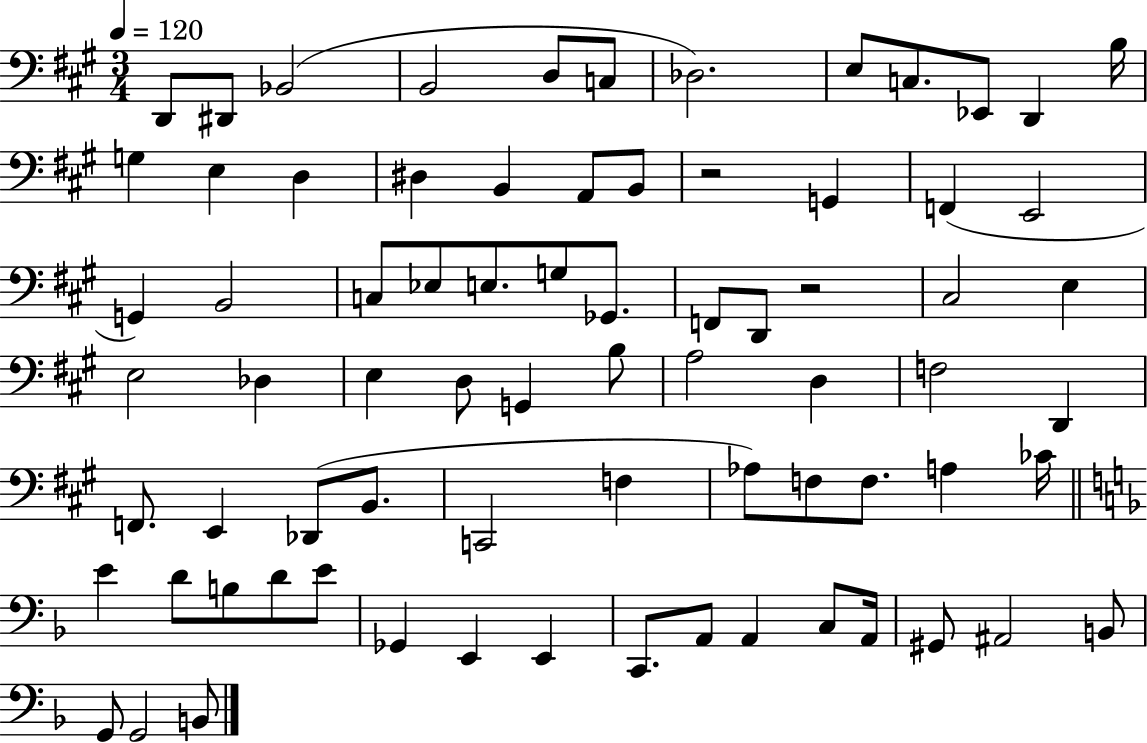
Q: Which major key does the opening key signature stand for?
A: A major